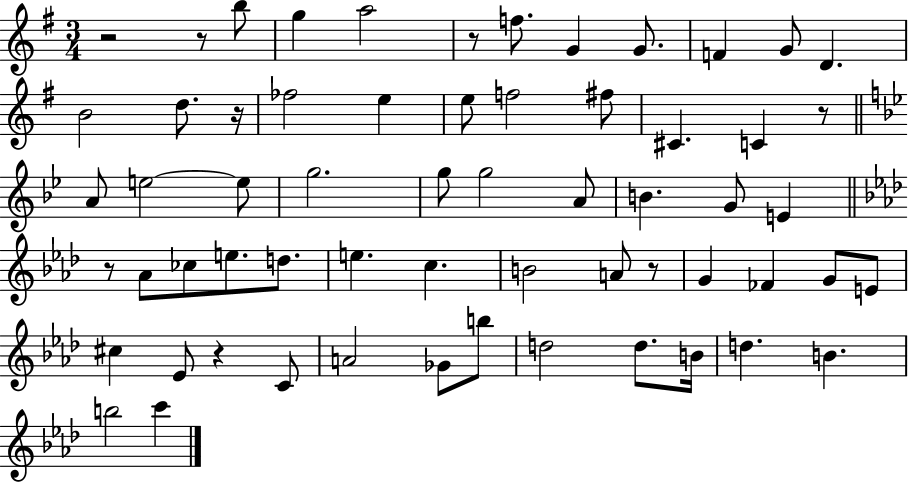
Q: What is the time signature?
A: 3/4